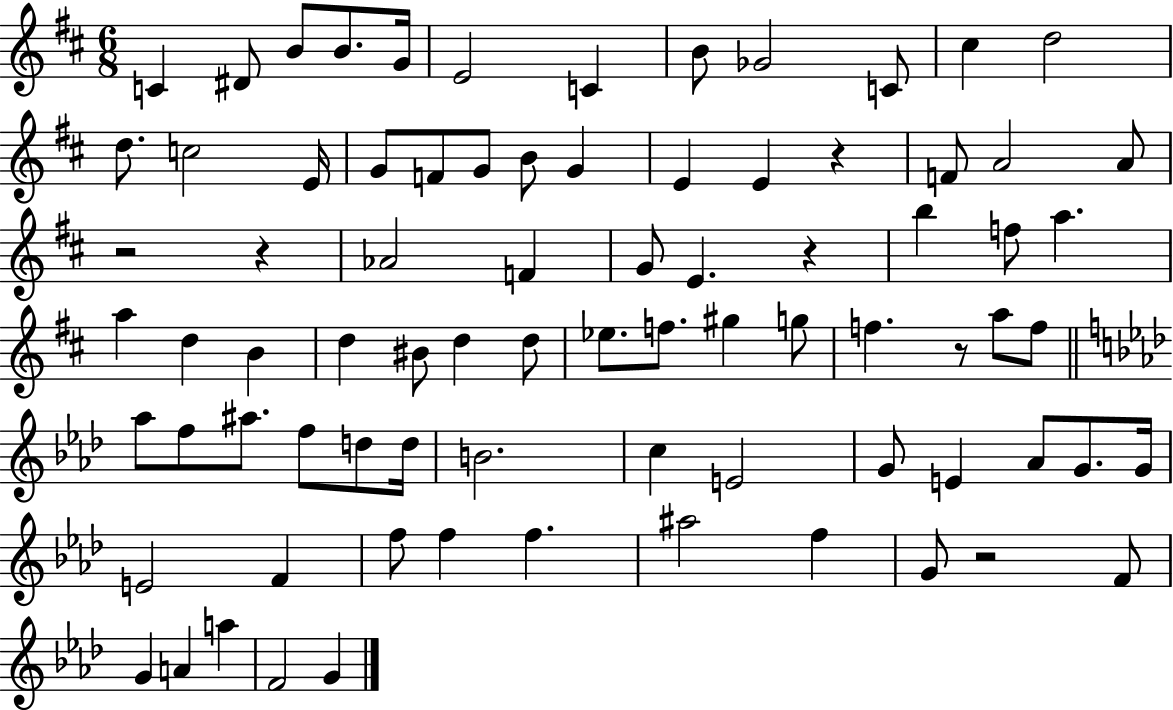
{
  \clef treble
  \numericTimeSignature
  \time 6/8
  \key d \major
  c'4 dis'8 b'8 b'8. g'16 | e'2 c'4 | b'8 ges'2 c'8 | cis''4 d''2 | \break d''8. c''2 e'16 | g'8 f'8 g'8 b'8 g'4 | e'4 e'4 r4 | f'8 a'2 a'8 | \break r2 r4 | aes'2 f'4 | g'8 e'4. r4 | b''4 f''8 a''4. | \break a''4 d''4 b'4 | d''4 bis'8 d''4 d''8 | ees''8. f''8. gis''4 g''8 | f''4. r8 a''8 f''8 | \break \bar "||" \break \key aes \major aes''8 f''8 ais''8. f''8 d''8 d''16 | b'2. | c''4 e'2 | g'8 e'4 aes'8 g'8. g'16 | \break e'2 f'4 | f''8 f''4 f''4. | ais''2 f''4 | g'8 r2 f'8 | \break g'4 a'4 a''4 | f'2 g'4 | \bar "|."
}